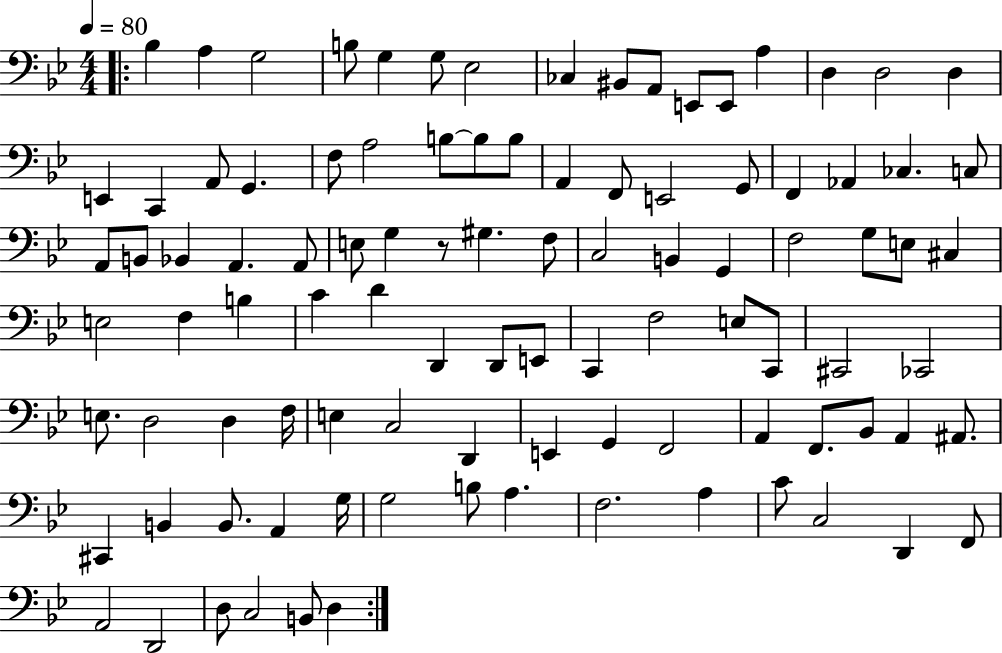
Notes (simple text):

Bb3/q A3/q G3/h B3/e G3/q G3/e Eb3/h Cb3/q B#2/e A2/e E2/e E2/e A3/q D3/q D3/h D3/q E2/q C2/q A2/e G2/q. F3/e A3/h B3/e B3/e B3/e A2/q F2/e E2/h G2/e F2/q Ab2/q Cb3/q. C3/e A2/e B2/e Bb2/q A2/q. A2/e E3/e G3/q R/e G#3/q. F3/e C3/h B2/q G2/q F3/h G3/e E3/e C#3/q E3/h F3/q B3/q C4/q D4/q D2/q D2/e E2/e C2/q F3/h E3/e C2/e C#2/h Cb2/h E3/e. D3/h D3/q F3/s E3/q C3/h D2/q E2/q G2/q F2/h A2/q F2/e. Bb2/e A2/q A#2/e. C#2/q B2/q B2/e. A2/q G3/s G3/h B3/e A3/q. F3/h. A3/q C4/e C3/h D2/q F2/e A2/h D2/h D3/e C3/h B2/e D3/q